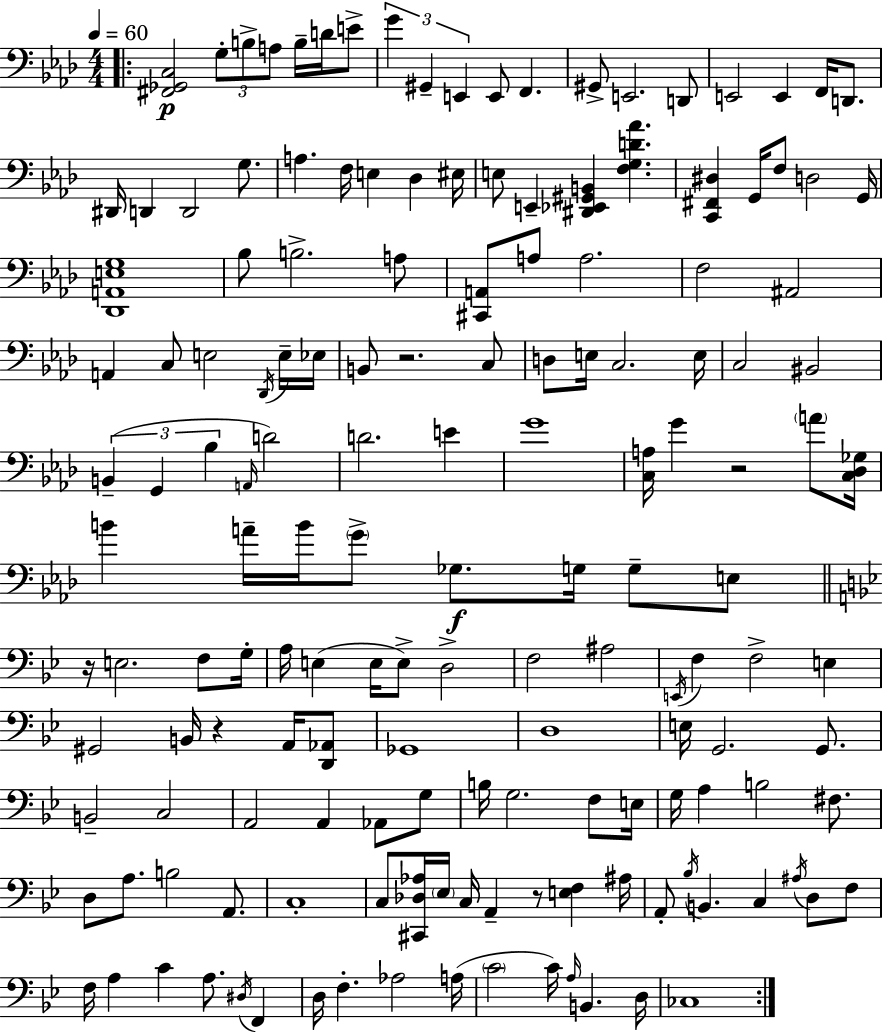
{
  \clef bass
  \numericTimeSignature
  \time 4/4
  \key aes \major
  \tempo 4 = 60
  \repeat volta 2 { \bar ".|:" <fis, ges, c>2\p \tuplet 3/2 { g8-. b8-> a8 } b16-- d'16 e'8-> | \tuplet 3/2 { g'4 gis,4-- e,4 } e,8 f,4. | gis,8-> e,2. d,8 | e,2 e,4 f,16 d,8. | \break dis,16 d,4 d,2 g8. | a4. f16 e4 des4 eis16 | e8 e,4-- <dis, ees, gis, b,>4 <f g d' aes'>4. | <c, fis, dis>4 g,16 f8 d2 g,16 | \break <des, a, e g>1 | bes8 b2.-> a8 | <cis, a,>8 a8 a2. | f2 ais,2 | \break a,4 c8 e2 \acciaccatura { des,16 } e16-- ees16 | b,8 r2. c8 | d8 e16 c2. e16 | c2 bis,2 | \break \tuplet 3/2 { b,4--( g,4 bes4 } \grace { a,16 }) d'2 | d'2. e'4 | g'1 | <c a>16 g'4 r2 \parenthesize a'8 <c des ges>16 | \break b'4 a'16-- b'16 \parenthesize g'8-> ges8.\f g16 g8-- e8 | \bar "||" \break \key g \minor r16 e2. f8 g16-. | a16 e4( e16 e8->) d2-> | f2 ais2 | \acciaccatura { e,16 } f4 f2-> e4 | \break gis,2 b,16 r4 a,16 <d, aes,>8 | ges,1 | d1 | e16 g,2. g,8. | \break b,2-- c2 | a,2 a,4 aes,8 g8 | b16 g2. f8 e16 | g16 a4 b2 fis8. | \break d8 a8. b2 a,8. | c1-. | c8 <cis, des aes>16 \parenthesize ees16 c16 a,4-- r8 <e f>4 ais16 | a,8-. \acciaccatura { bes16 } b,4. c4 \acciaccatura { ais16 } d8 f8 | \break f16 a4 c'4 a8. \acciaccatura { dis16 } f,4 | d16 f4.-. aes2 a16( | \parenthesize c'2 c'16) \grace { a16 } b,4. d16 | ces1 | \break }
}